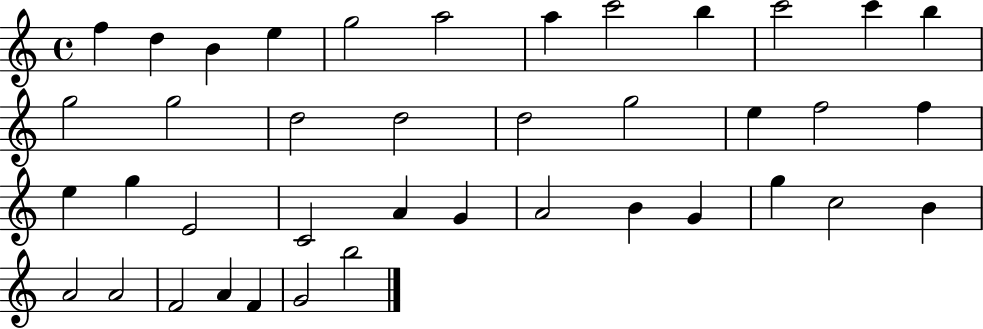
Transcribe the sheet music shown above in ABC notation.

X:1
T:
M:C
L:1/8
K:C
f2 d2 B2 e2 | g4 a4 | a2 c'4 b2 | c'4 c'2 b2 |
g4 g4 | d4 d4 | d4 g4 | e2 f4 f2 |
e2 g2 E4 | C4 A2 G2 | A4 B2 G2 | g2 c4 B2 |
A4 A4 | F4 A2 F2 | G4 b4 |]